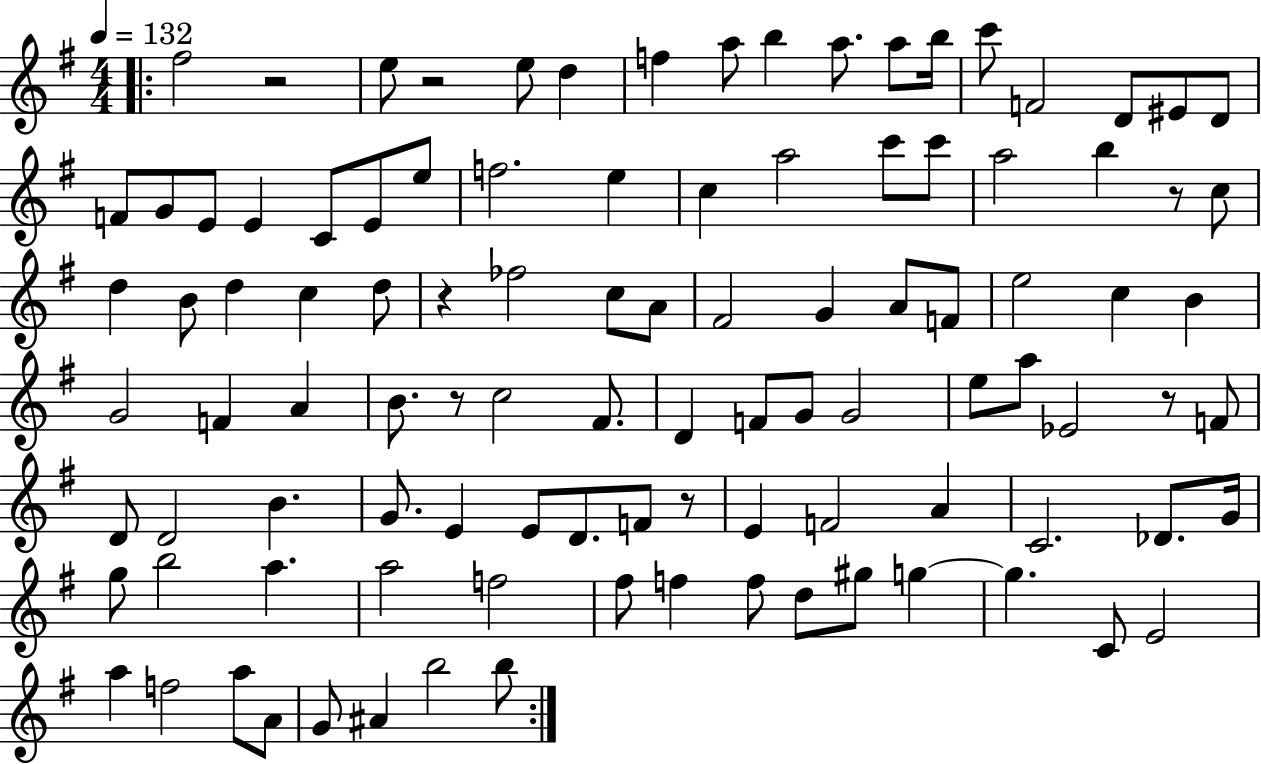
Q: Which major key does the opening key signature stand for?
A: G major